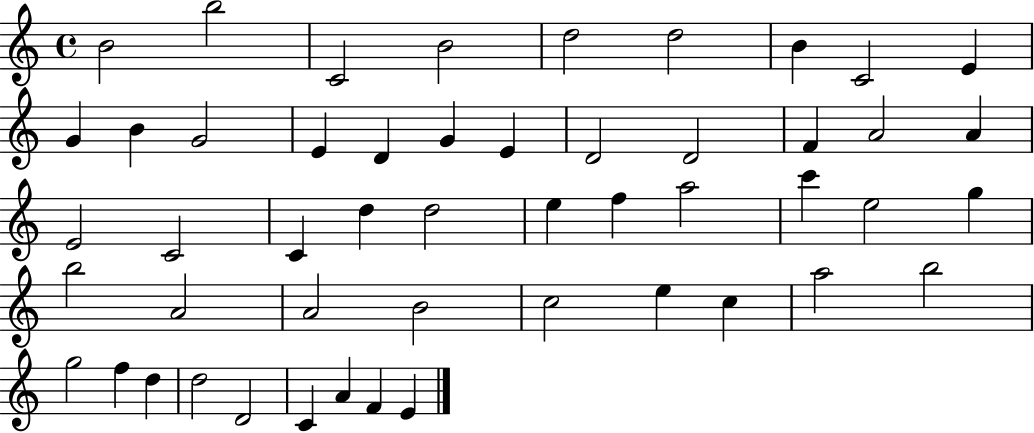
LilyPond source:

{
  \clef treble
  \time 4/4
  \defaultTimeSignature
  \key c \major
  b'2 b''2 | c'2 b'2 | d''2 d''2 | b'4 c'2 e'4 | \break g'4 b'4 g'2 | e'4 d'4 g'4 e'4 | d'2 d'2 | f'4 a'2 a'4 | \break e'2 c'2 | c'4 d''4 d''2 | e''4 f''4 a''2 | c'''4 e''2 g''4 | \break b''2 a'2 | a'2 b'2 | c''2 e''4 c''4 | a''2 b''2 | \break g''2 f''4 d''4 | d''2 d'2 | c'4 a'4 f'4 e'4 | \bar "|."
}